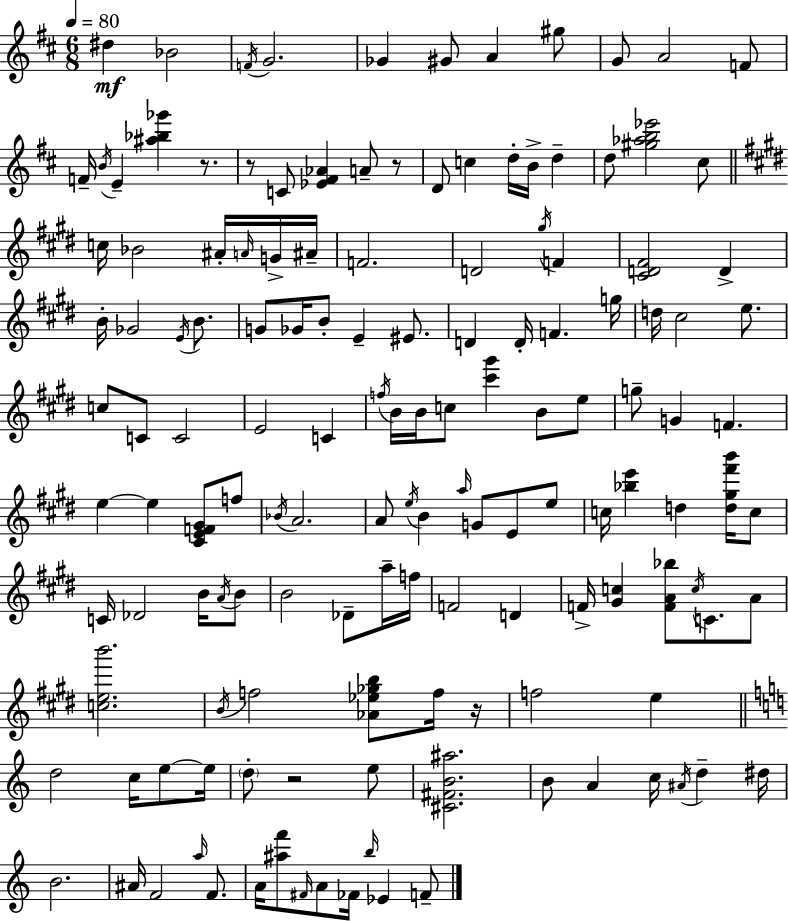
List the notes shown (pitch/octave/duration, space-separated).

D#5/q Bb4/h {F4/s} G4/h. Gb4/q G#4/e A4/q G#5/e G4/e A4/h F4/e F4/s {B4/s} E4/q [A#5,Bb5,Gb6]/q R/e. R/e C4/e [Eb4,F#4,Ab4]/q A4/e R/e D4/e C5/q D5/s B4/s D5/q D5/e [G#5,Ab5,B5,Eb6]/h C#5/e C5/s Bb4/h A#4/s {A4/s} G4/s A#4/s F4/h. D4/h {G#5/s} F4/q [C#4,D4,F#4]/h D4/q B4/s Gb4/h {E4/s} B4/e. G4/e Gb4/s B4/e E4/q E#4/e. D4/q D4/s F4/q. G5/s D5/s C#5/h E5/e. C5/e C4/e C4/h E4/h C4/q {F5/s} B4/s B4/s C5/e [C#6,G#6]/q B4/e E5/e G5/e G4/q F4/q. E5/q E5/q [C#4,E4,F4,G#4]/e F5/e {Bb4/s} A4/h. A4/e {E5/s} B4/q {A5/s} G4/e E4/e E5/e C5/s [Bb5,E6]/q D5/q [D5,G#5,F#6,B6]/s C5/e C4/s Db4/h B4/s {A4/s} B4/e B4/h Db4/e A5/s F5/s F4/h D4/q F4/s [G#4,C5]/q [F4,A4,Bb5]/e {C5/s} C4/e. A4/e [C5,E5,B6]/h. {B4/s} F5/h [Ab4,Eb5,Gb5,B5]/e F5/s R/s F5/h E5/q D5/h C5/s E5/e E5/s D5/e R/h E5/e [C#4,F#4,B4,A#5]/h. B4/e A4/q C5/s {A#4/s} D5/q D#5/s B4/h. A#4/s F4/h {A5/s} F4/e. A4/s [A#5,F6]/e {F#4/s} A4/e Fb4/s {B5/s} Eb4/q F4/e